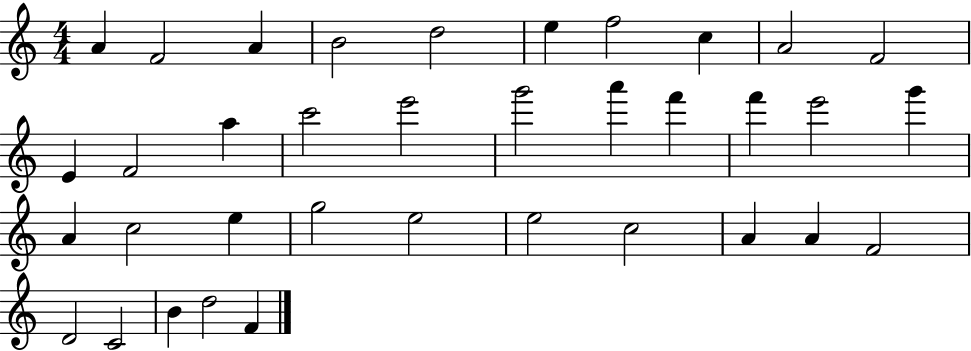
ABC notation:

X:1
T:
M:4/4
L:1/8
K:C
A2 F4 A2 | B4 d4 | e2 f4 c2 | A4 F4 |
E2 F4 a2 | c'4 e'4 | g'4 a'2 f'2 | f'2 e'4 g'2 |
A2 c4 e2 | g4 e4 | e4 c4 | A2 A2 F4 |
D4 C4 | B2 d4 F2 |]